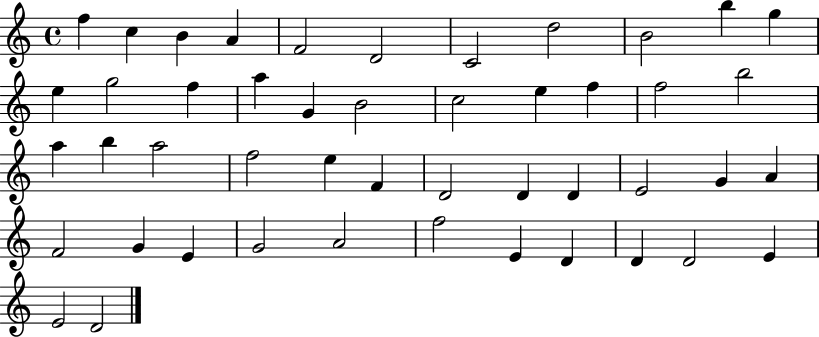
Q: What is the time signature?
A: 4/4